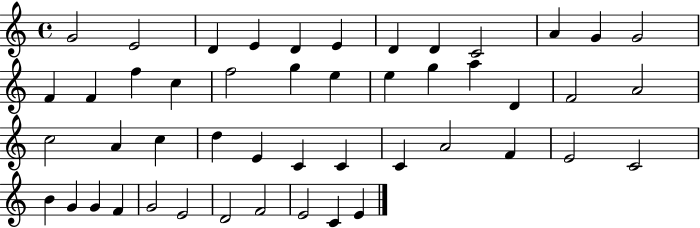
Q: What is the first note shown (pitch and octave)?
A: G4